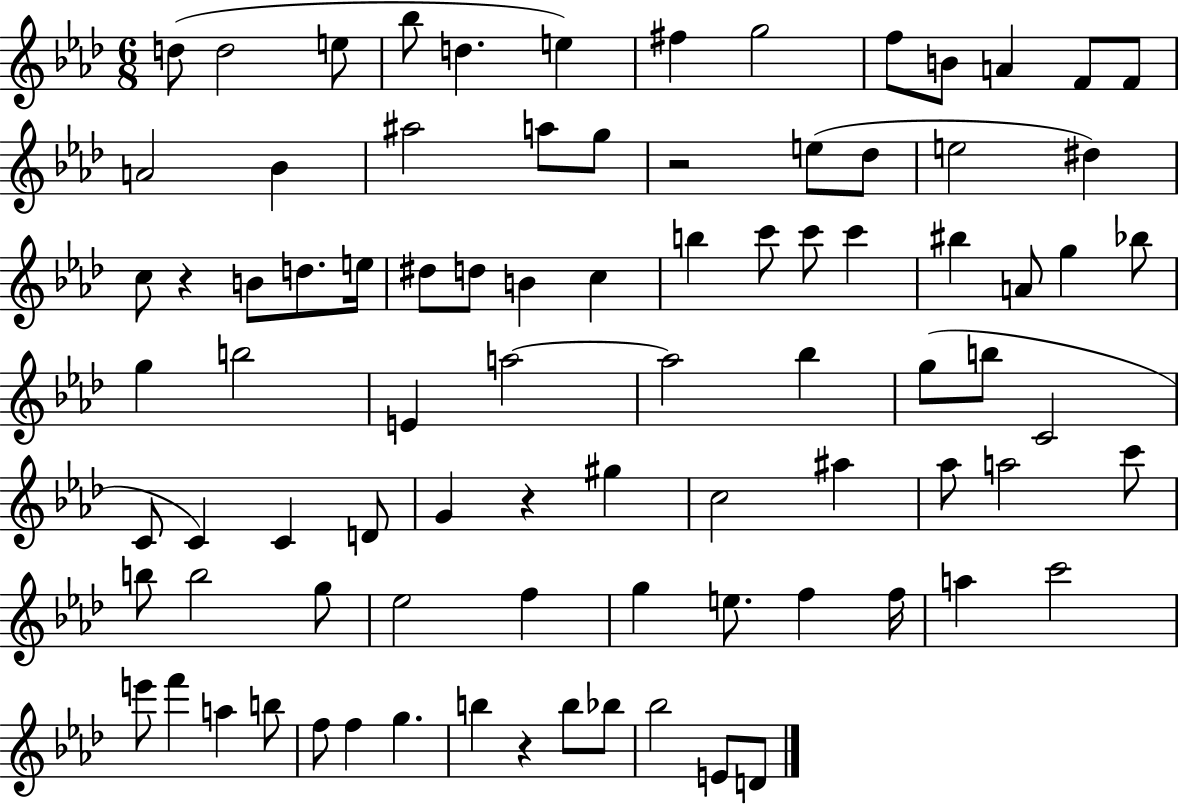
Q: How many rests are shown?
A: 4